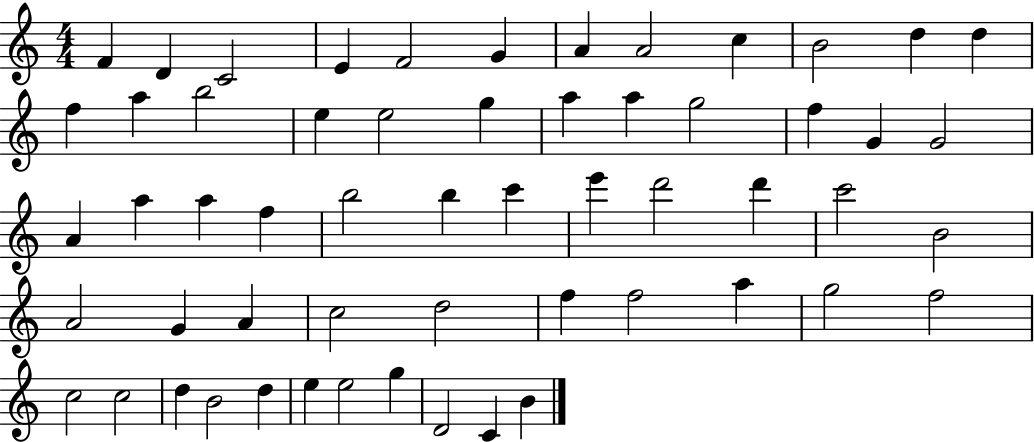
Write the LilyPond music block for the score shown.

{
  \clef treble
  \numericTimeSignature
  \time 4/4
  \key c \major
  f'4 d'4 c'2 | e'4 f'2 g'4 | a'4 a'2 c''4 | b'2 d''4 d''4 | \break f''4 a''4 b''2 | e''4 e''2 g''4 | a''4 a''4 g''2 | f''4 g'4 g'2 | \break a'4 a''4 a''4 f''4 | b''2 b''4 c'''4 | e'''4 d'''2 d'''4 | c'''2 b'2 | \break a'2 g'4 a'4 | c''2 d''2 | f''4 f''2 a''4 | g''2 f''2 | \break c''2 c''2 | d''4 b'2 d''4 | e''4 e''2 g''4 | d'2 c'4 b'4 | \break \bar "|."
}